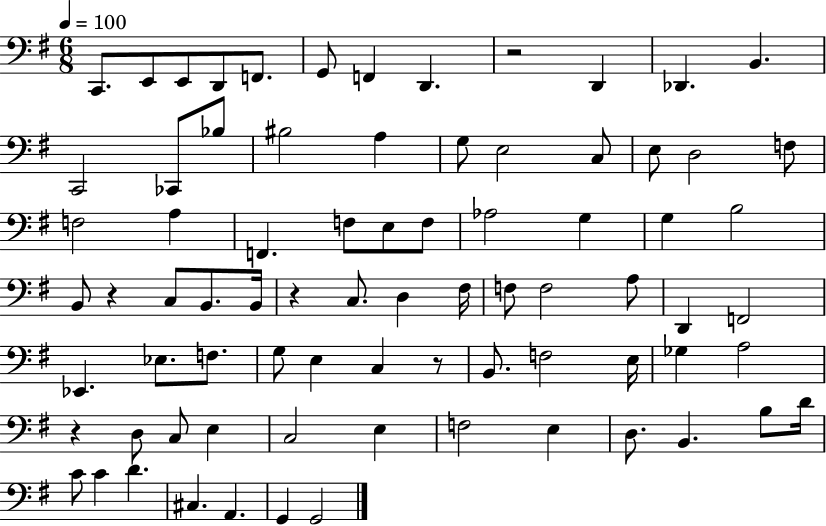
C2/e. E2/e E2/e D2/e F2/e. G2/e F2/q D2/q. R/h D2/q Db2/q. B2/q. C2/h Cb2/e Bb3/e B#3/h A3/q G3/e E3/h C3/e E3/e D3/h F3/e F3/h A3/q F2/q. F3/e E3/e F3/e Ab3/h G3/q G3/q B3/h B2/e R/q C3/e B2/e. B2/s R/q C3/e. D3/q F#3/s F3/e F3/h A3/e D2/q F2/h Eb2/q. Eb3/e. F3/e. G3/e E3/q C3/q R/e B2/e. F3/h E3/s Gb3/q A3/h R/q D3/e C3/e E3/q C3/h E3/q F3/h E3/q D3/e. B2/q. B3/e D4/s C4/e C4/q D4/q. C#3/q. A2/q. G2/q G2/h